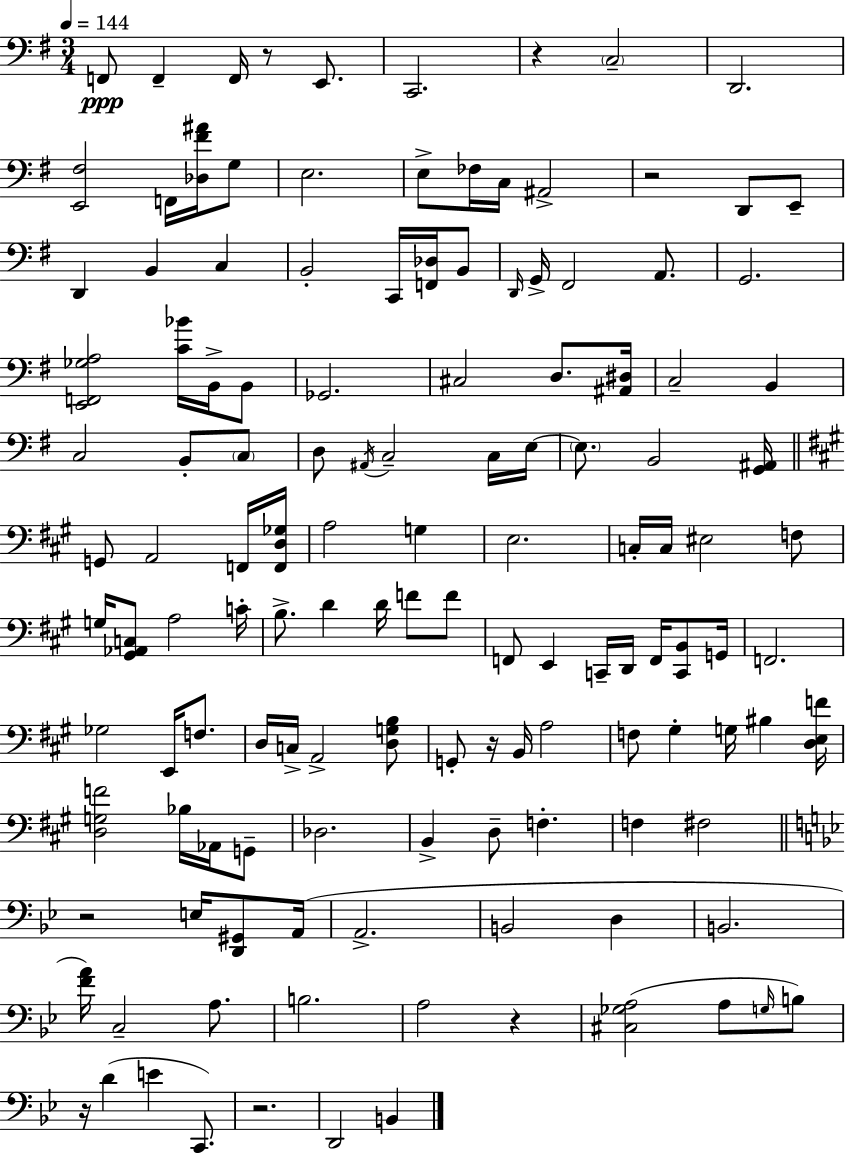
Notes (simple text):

F2/e F2/q F2/s R/e E2/e. C2/h. R/q C3/h D2/h. [E2,F#3]/h F2/s [Db3,F#4,A#4]/s G3/e E3/h. E3/e Fb3/s C3/s A#2/h R/h D2/e E2/e D2/q B2/q C3/q B2/h C2/s [F2,Db3]/s B2/e {D2/s} G2/s F#2/h A2/e. G2/h. [E2,F2,Gb3,A3]/h [C4,Bb4]/s B2/s B2/e Gb2/h. C#3/h D3/e. [A#2,D#3]/s C3/h B2/q C3/h B2/e C3/e D3/e {A#2/s} C3/h C3/s E3/s E3/e. B2/h [G2,A#2]/s G2/e A2/h F2/s [F2,D3,Gb3]/s A3/h G3/q E3/h. C3/s C3/s E#3/h F3/e G3/s [G#2,Ab2,C3]/e A3/h C4/s B3/e. D4/q D4/s F4/e F4/e F2/e E2/q C2/s D2/s F2/s [C2,B2]/e G2/s F2/h. Gb3/h E2/s F3/e. D3/s C3/s A2/h [D3,G3,B3]/e G2/e R/s B2/s A3/h F3/e G#3/q G3/s B#3/q [D3,E3,F4]/s [D3,G3,F4]/h Bb3/s Ab2/s G2/e Db3/h. B2/q D3/e F3/q. F3/q F#3/h R/h E3/s [D2,G#2]/e A2/s A2/h. B2/h D3/q B2/h. [F4,A4]/s C3/h A3/e. B3/h. A3/h R/q [C#3,Gb3,A3]/h A3/e {G3/s} B3/e R/s D4/q E4/q C2/e. R/h. D2/h B2/q